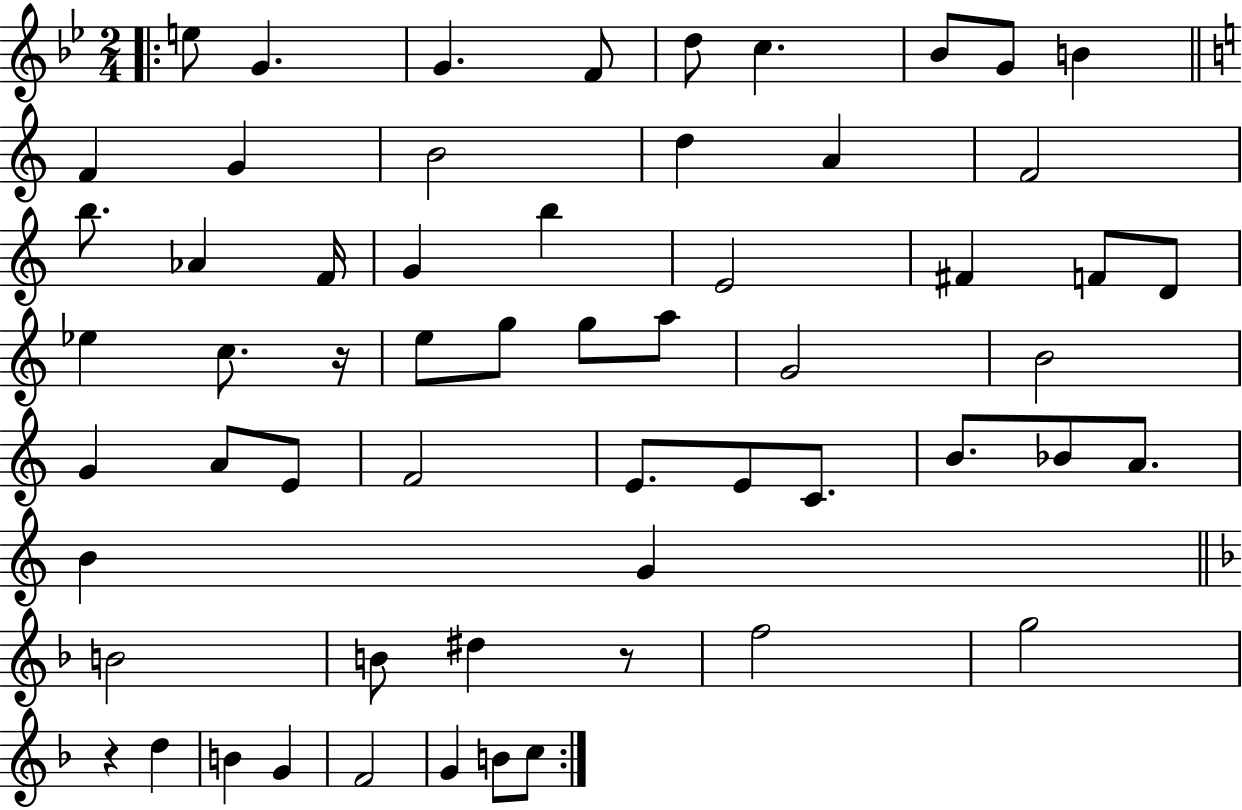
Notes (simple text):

E5/e G4/q. G4/q. F4/e D5/e C5/q. Bb4/e G4/e B4/q F4/q G4/q B4/h D5/q A4/q F4/h B5/e. Ab4/q F4/s G4/q B5/q E4/h F#4/q F4/e D4/e Eb5/q C5/e. R/s E5/e G5/e G5/e A5/e G4/h B4/h G4/q A4/e E4/e F4/h E4/e. E4/e C4/e. B4/e. Bb4/e A4/e. B4/q G4/q B4/h B4/e D#5/q R/e F5/h G5/h R/q D5/q B4/q G4/q F4/h G4/q B4/e C5/e